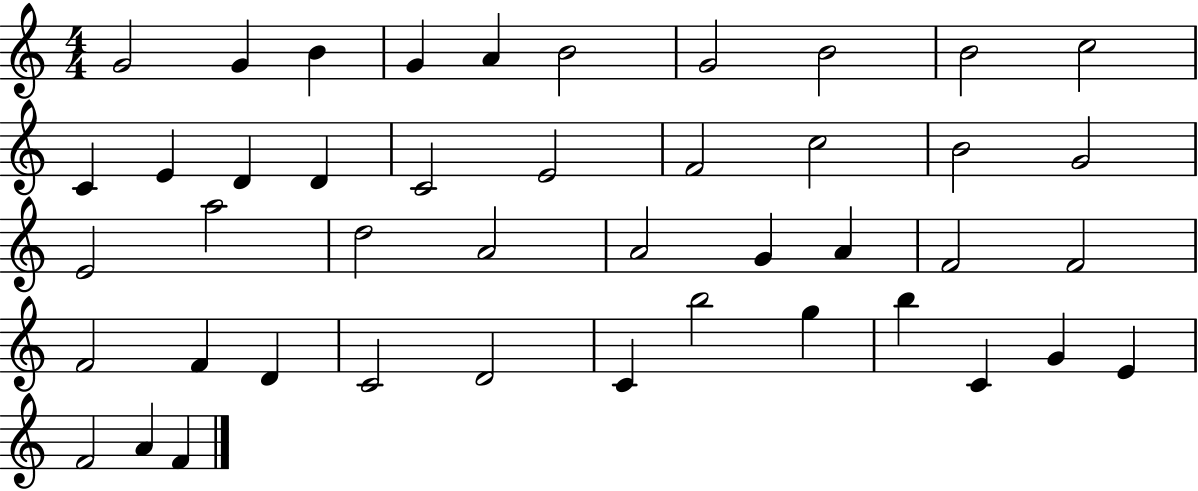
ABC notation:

X:1
T:
M:4/4
L:1/8
K:C
G4 G2 B2 | G2 A2 B4 | G4 B4 | B4 c4 |
C2 E2 D2 D2 | C4 E4 | F4 c4 | B4 G4 |
E4 a4 | d4 A4 | A4 G2 A2 | F4 F4 |
F4 F2 D2 | C4 D4 | C2 b4 g2 | b2 C2 G2 E2 |
F4 A2 F2 |]